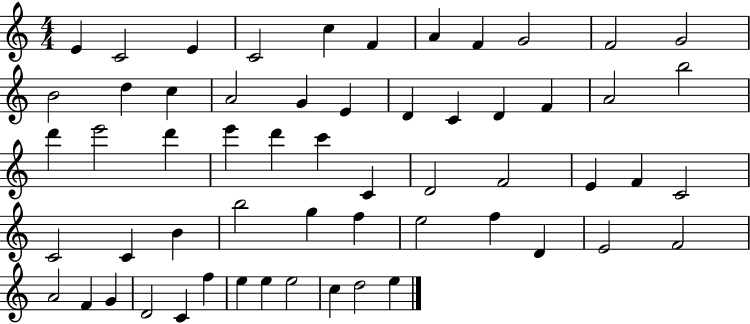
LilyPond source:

{
  \clef treble
  \numericTimeSignature
  \time 4/4
  \key c \major
  e'4 c'2 e'4 | c'2 c''4 f'4 | a'4 f'4 g'2 | f'2 g'2 | \break b'2 d''4 c''4 | a'2 g'4 e'4 | d'4 c'4 d'4 f'4 | a'2 b''2 | \break d'''4 e'''2 d'''4 | e'''4 d'''4 c'''4 c'4 | d'2 f'2 | e'4 f'4 c'2 | \break c'2 c'4 b'4 | b''2 g''4 f''4 | e''2 f''4 d'4 | e'2 f'2 | \break a'2 f'4 g'4 | d'2 c'4 f''4 | e''4 e''4 e''2 | c''4 d''2 e''4 | \break \bar "|."
}